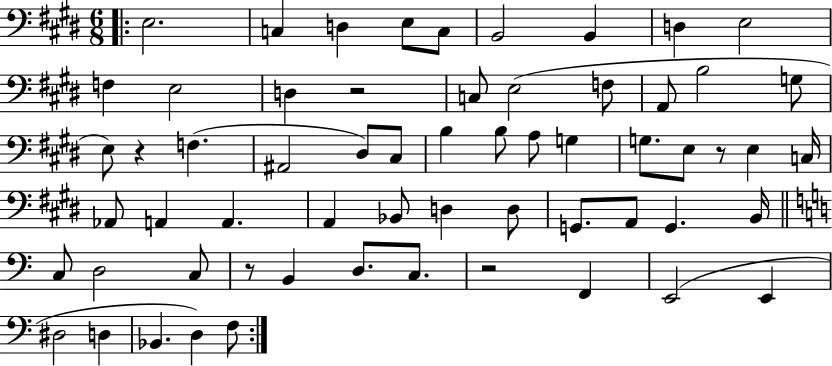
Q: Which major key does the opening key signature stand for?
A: E major